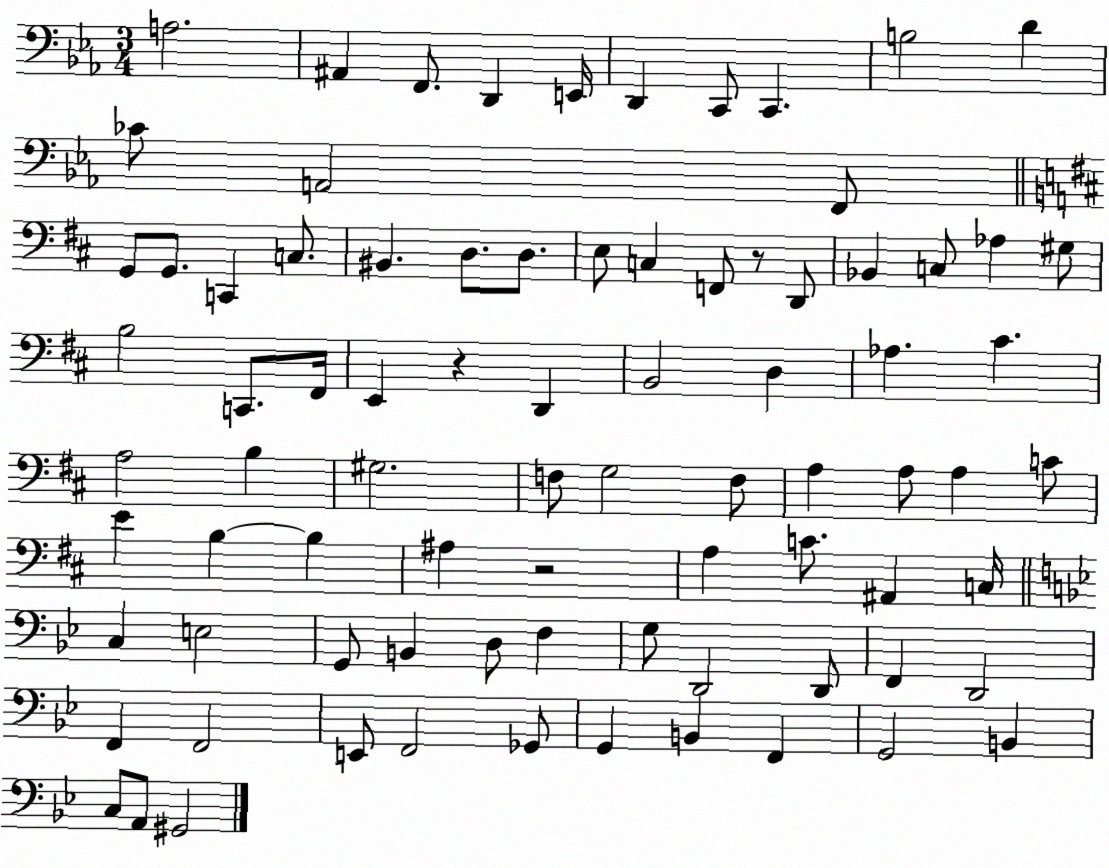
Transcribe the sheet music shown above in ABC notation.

X:1
T:
M:3/4
L:1/8
K:Eb clef=bass
=A,6 | ^A,,2 F,,3/2 D,,2 =E,,/2 | D,,2 C,, C,,3 | =B,4 D2 |
_C =A,,4 F,, ||
K:D clef=bass
G,, G,,3/2 =C,,2 =C,3/2 | ^B,,3 D,3/2 D,3/2 | E, =C,2 =F,, z D,, | _B,,2 =C, _A,2 ^G, |
B,4 =C,,3/2 F,,/2 | E,,2 z2 D,,2 | B,,4 D,2 | _A,3 C3 |
A,4 B,2 | ^G,6 | =F, G,4 =F, | A,2 A, A,2 =C |
E2 B,2- B,2 | ^A,2 z4 | A,2 =C3/2 ^A,,2 =C,/2 ||
K:Bb clef=bass
C,2 =E,4 | G,, =B,,2 D, F,2 | G, D,,4 D,, | F,,2 D,,4 |
F,,2 F,,4 | =E,, F,,4 _G,, | G,,2 =B,,2 F,,2 | G,,4 =B,,2 |
C, A,, ^G,,4 |]